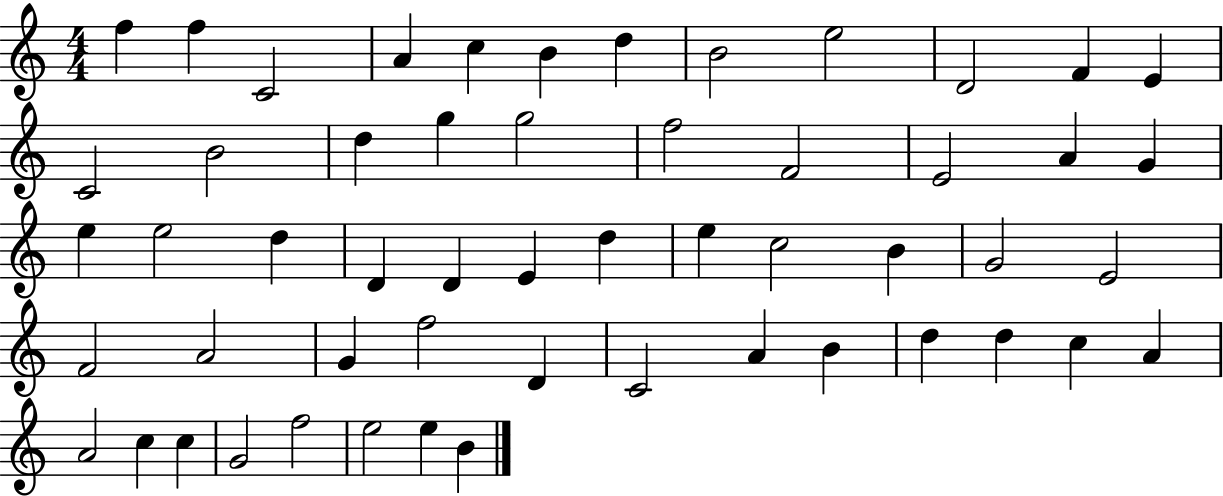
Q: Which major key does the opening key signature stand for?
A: C major